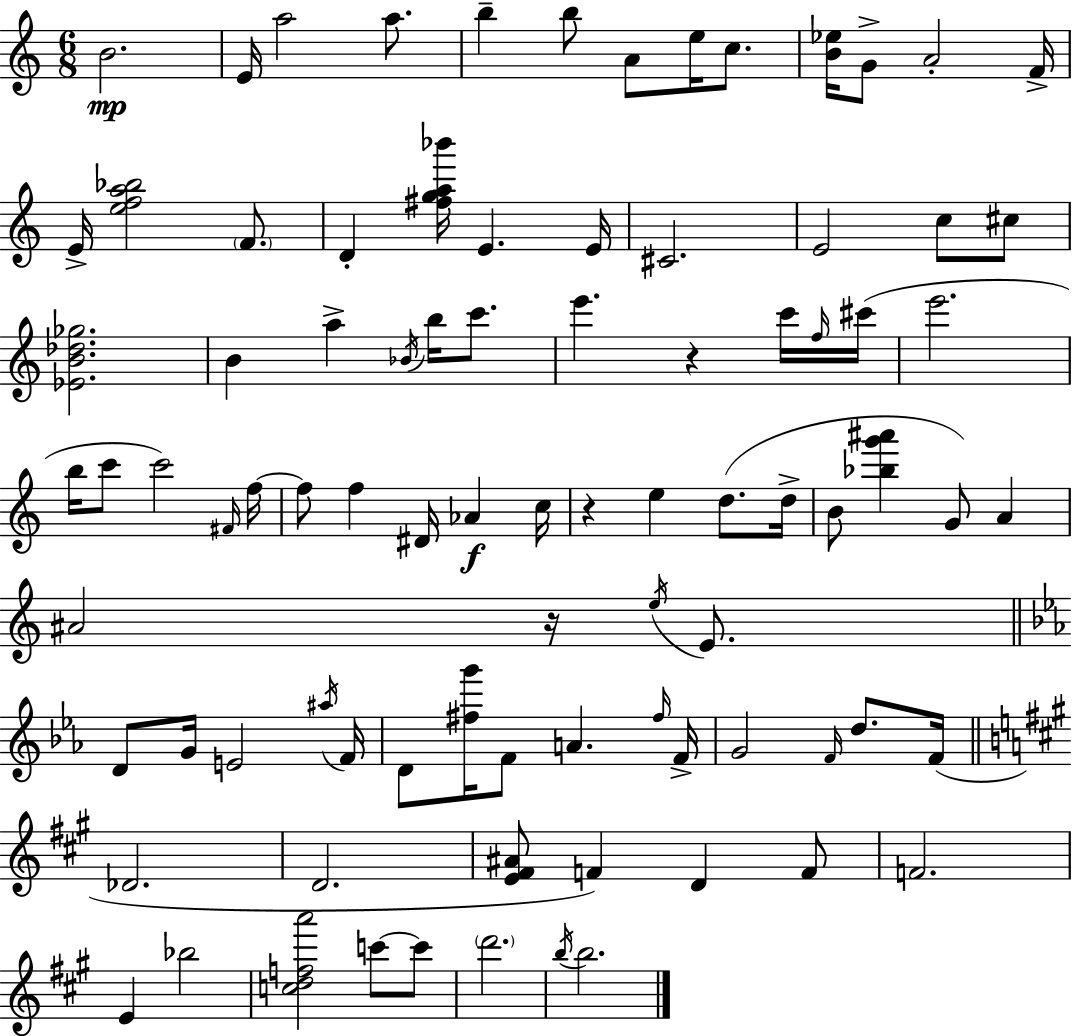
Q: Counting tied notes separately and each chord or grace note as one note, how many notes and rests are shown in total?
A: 88